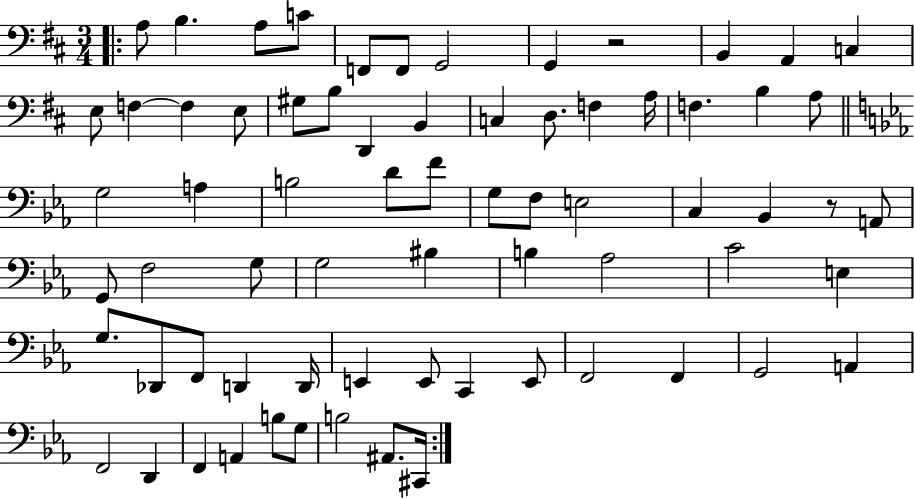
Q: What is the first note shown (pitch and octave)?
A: A3